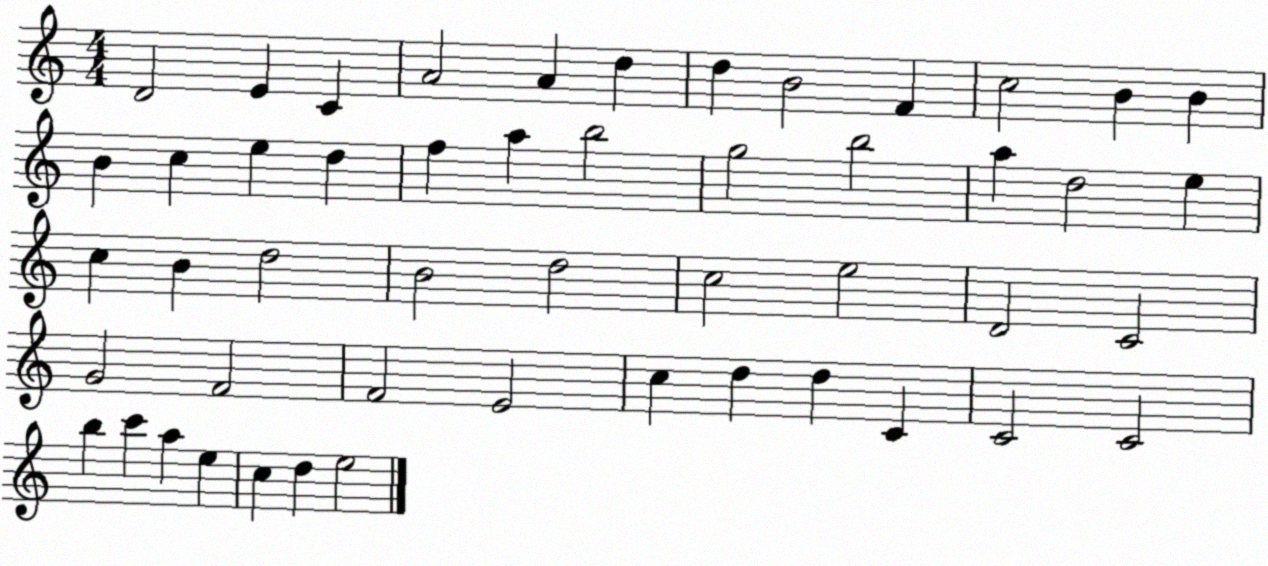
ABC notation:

X:1
T:
M:4/4
L:1/8
K:C
D4 E2 C2 | A4 A2 d2 | d2 B4 F2 | c4 B2 B2 |
B2 c2 e2 d2 | f2 a2 b4 | g4 b4 | a2 d4 e2 |
c2 B2 d4 | B4 d4 | c4 e4 | D4 C4 |
G4 F4 | F4 E4 | c2 d2 d2 C2 | C4 C4 |
b2 c'2 a2 e2 | c2 d2 e4 |]